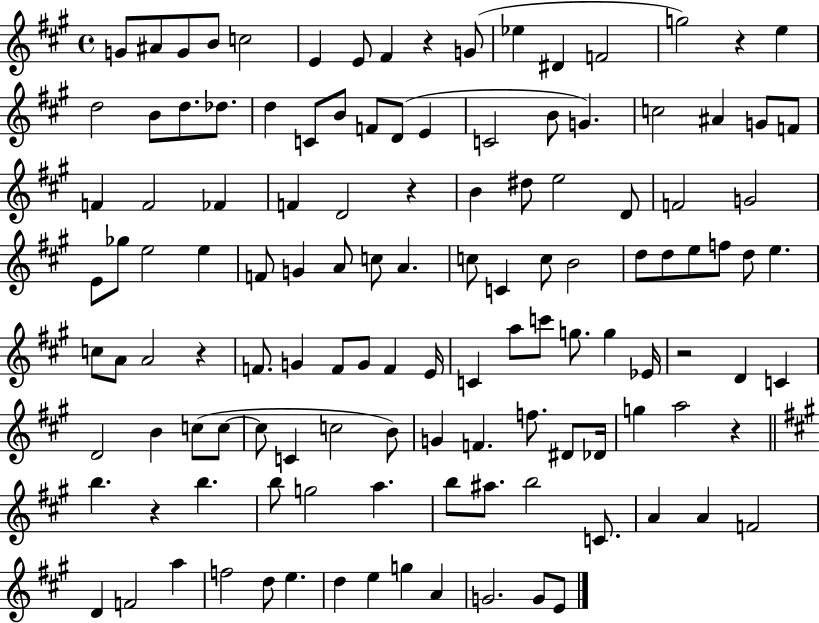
G4/e A#4/e G4/e B4/e C5/h E4/q E4/e F#4/q R/q G4/e Eb5/q D#4/q F4/h G5/h R/q E5/q D5/h B4/e D5/e. Db5/e. D5/q C4/e B4/e F4/e D4/e E4/q C4/h B4/e G4/q. C5/h A#4/q G4/e F4/e F4/q F4/h Fb4/q F4/q D4/h R/q B4/q D#5/e E5/h D4/e F4/h G4/h E4/e Gb5/e E5/h E5/q F4/e G4/q A4/e C5/e A4/q. C5/e C4/q C5/e B4/h D5/e D5/e E5/e F5/e D5/e E5/q. C5/e A4/e A4/h R/q F4/e. G4/q F4/e G4/e F4/q E4/s C4/q A5/e C6/e G5/e. G5/q Eb4/s R/h D4/q C4/q D4/h B4/q C5/e C5/e C5/e C4/q C5/h B4/e G4/q F4/q. F5/e. D#4/e Db4/s G5/q A5/h R/q B5/q. R/q B5/q. B5/e G5/h A5/q. B5/e A#5/e. B5/h C4/e. A4/q A4/q F4/h D4/q F4/h A5/q F5/h D5/e E5/q. D5/q E5/q G5/q A4/q G4/h. G4/e E4/e